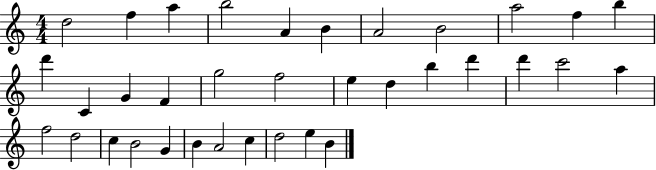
{
  \clef treble
  \numericTimeSignature
  \time 4/4
  \key c \major
  d''2 f''4 a''4 | b''2 a'4 b'4 | a'2 b'2 | a''2 f''4 b''4 | \break d'''4 c'4 g'4 f'4 | g''2 f''2 | e''4 d''4 b''4 d'''4 | d'''4 c'''2 a''4 | \break f''2 d''2 | c''4 b'2 g'4 | b'4 a'2 c''4 | d''2 e''4 b'4 | \break \bar "|."
}